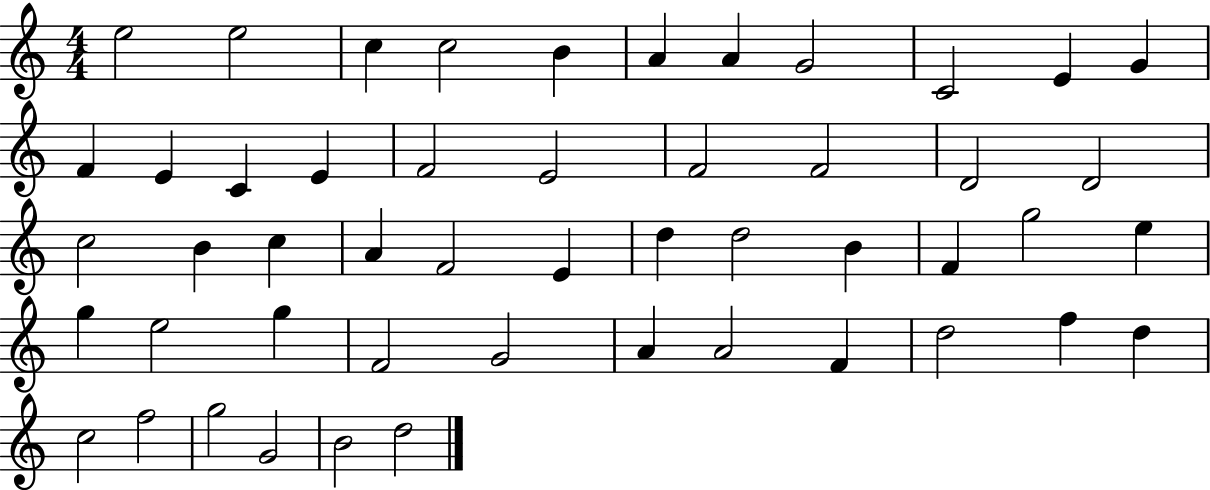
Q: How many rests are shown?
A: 0